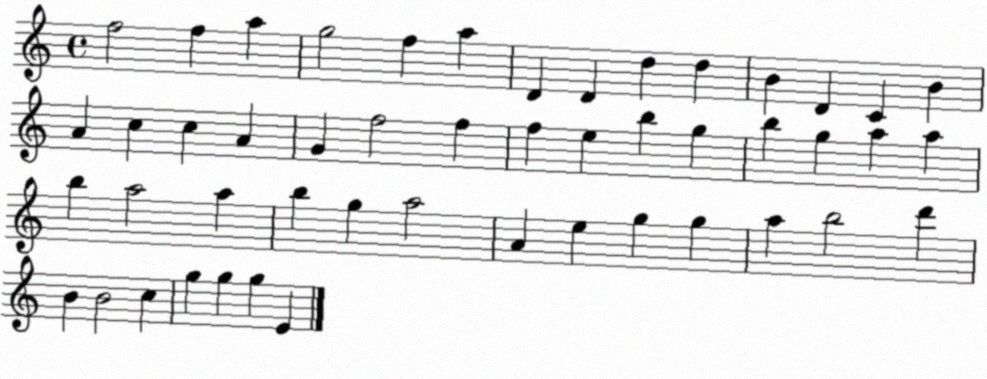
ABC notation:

X:1
T:
M:C
L:1/8
K:C
f4 f2 a2 | g4 f2 a2 | D2 D2 d2 d2 | B2 D2 C2 B2 |
A2 c2 c2 A2 | G2 f4 f2 | f2 e2 b2 g2 | b2 g2 a2 a2 |
b2 a4 a2 | b2 g2 a4 | A2 e2 g2 g2 | a2 b4 d'2 |
B2 B4 c2 | g2 g2 g2 E2 |]